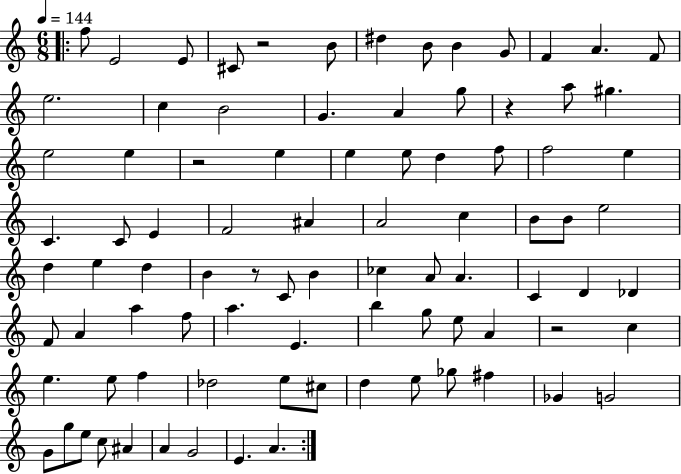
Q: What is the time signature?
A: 6/8